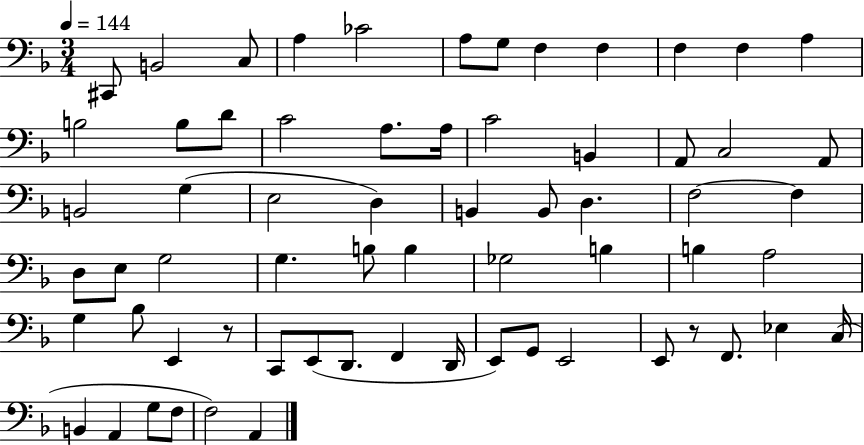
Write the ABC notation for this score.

X:1
T:
M:3/4
L:1/8
Q:1/4=144
K:F clef=bass
^C,, =B,,4 =C, | A,2 _C4 | A, G, F,2 F,2 | F,2 F,2 A,2 |
=B,4 =B, D | C4 A,3/2 A,/2 | C4 =B,,2 | A,, C,4 A,, |
=B,,4 (G,2 | E,4 D,2) | =B,,2 =B,, D,3 | F,4- F,2 |
D, E, G,4 | G,3 =B, =B,2 | _G,4 =B,2 | =B,2 A,4 |
G,2 B, E,,2 z | C,, (E,, D,,3/2 F,,2 D,,/2 | E,,) G,, E,,4 | E,, z F,,3/2 _E,2 (C,/2 |
=B,,2 A,,2 G, F, | F,4) A,,2 |]